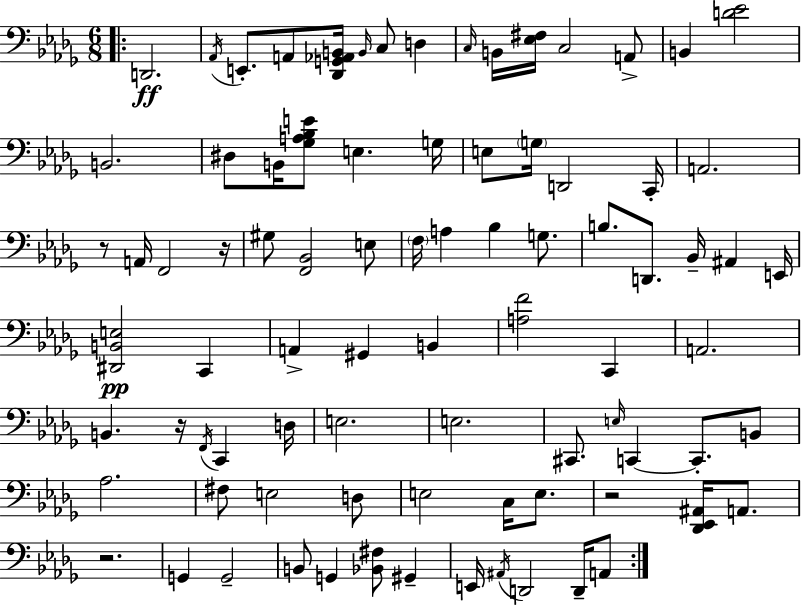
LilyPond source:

{
  \clef bass
  \numericTimeSignature
  \time 6/8
  \key bes \minor
  \repeat volta 2 { \bar ".|:" d,2.\ff | \acciaccatura { aes,16 } e,8.-. a,8 <des, g, aes, b,>16 \grace { b,16 } c8 d4 | \grace { c16 } b,16 <ees fis>16 c2 a,8-> | b,4 <d' ees'>2 | \break b,2. | dis8 b,16 <ges a bes e'>8 e4. g16 | e8 \parenthesize g16 d,2 c,16-. | a,2. | \break r8 a,16 f,2 r16 | gis8 <f, bes,>2 e8 | \parenthesize f16 a4 bes4 g8. | b8. d,8. bes,16-- ais,4 e,16 | \break <dis, b, e>2\pp c,4 | a,4-> gis,4 b,4 | <a f'>2 c,4 | a,2. | \break b,4. r16 \acciaccatura { f,16 } c,4 d16 | e2. | e2. | cis,8. \grace { e16 } c,4~ c,8.-. b,8 | \break aes2. | fis8 e2 d8 | e2 c16 e8. | r2 <des, ees, ais,>16 a,8. | \break r2. | g,4 g,2-- | b,8 g,4 <bes, fis>8 gis,4-- | e,16 \acciaccatura { ais,16 } d,2 d,16-- a,8 | \break }
}